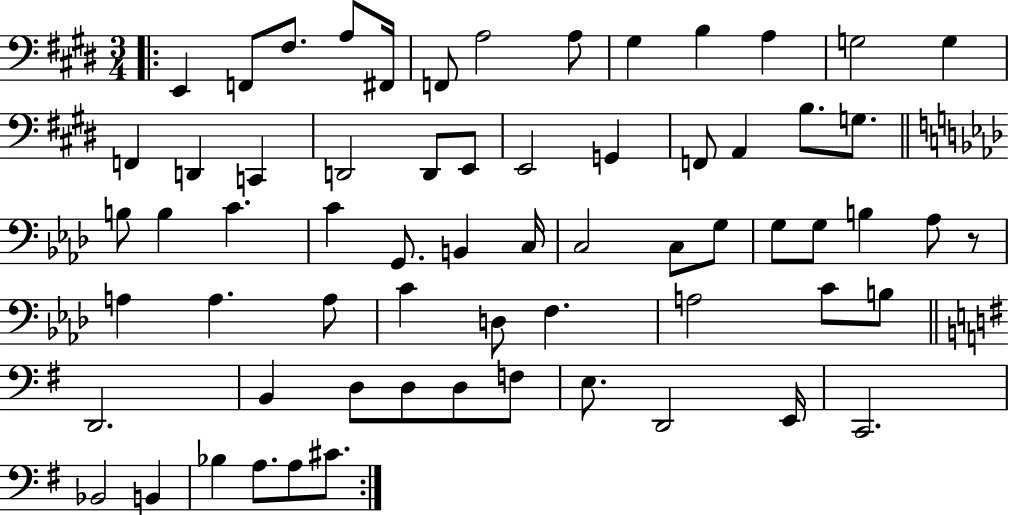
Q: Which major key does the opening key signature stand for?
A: E major